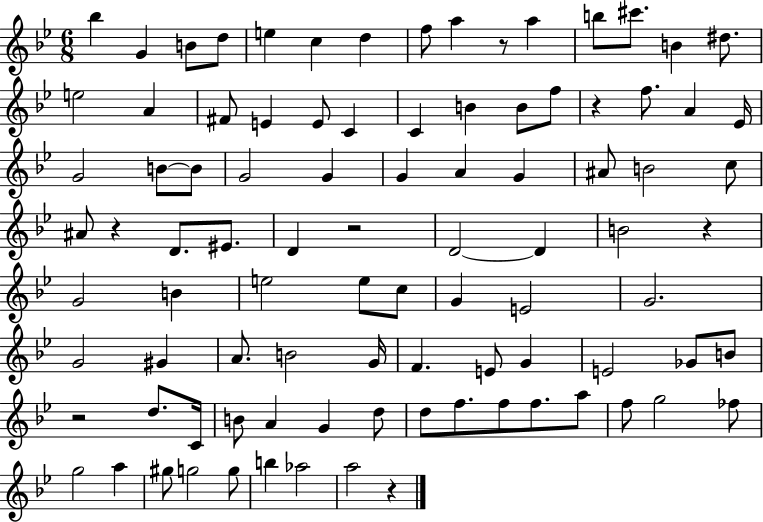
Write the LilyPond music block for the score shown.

{
  \clef treble
  \numericTimeSignature
  \time 6/8
  \key bes \major
  bes''4 g'4 b'8 d''8 | e''4 c''4 d''4 | f''8 a''4 r8 a''4 | b''8 cis'''8. b'4 dis''8. | \break e''2 a'4 | fis'8 e'4 e'8 c'4 | c'4 b'4 b'8 f''8 | r4 f''8. a'4 ees'16 | \break g'2 b'8~ b'8 | g'2 g'4 | g'4 a'4 g'4 | ais'8 b'2 c''8 | \break ais'8 r4 d'8. eis'8. | d'4 r2 | d'2~ d'4 | b'2 r4 | \break g'2 b'4 | e''2 e''8 c''8 | g'4 e'2 | g'2. | \break g'2 gis'4 | a'8. b'2 g'16 | f'4. e'8 g'4 | e'2 ges'8 b'8 | \break r2 d''8. c'16 | b'8 a'4 g'4 d''8 | d''8 f''8. f''8 f''8. a''8 | f''8 g''2 fes''8 | \break g''2 a''4 | gis''8 g''2 g''8 | b''4 aes''2 | a''2 r4 | \break \bar "|."
}